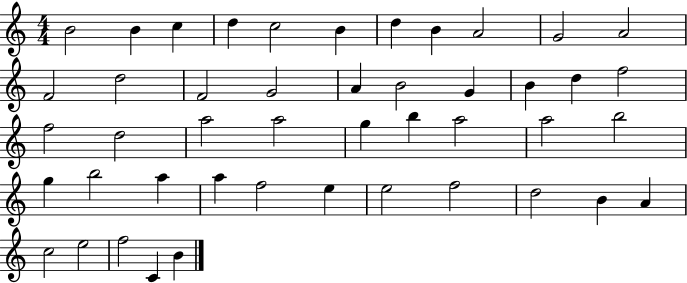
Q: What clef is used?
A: treble